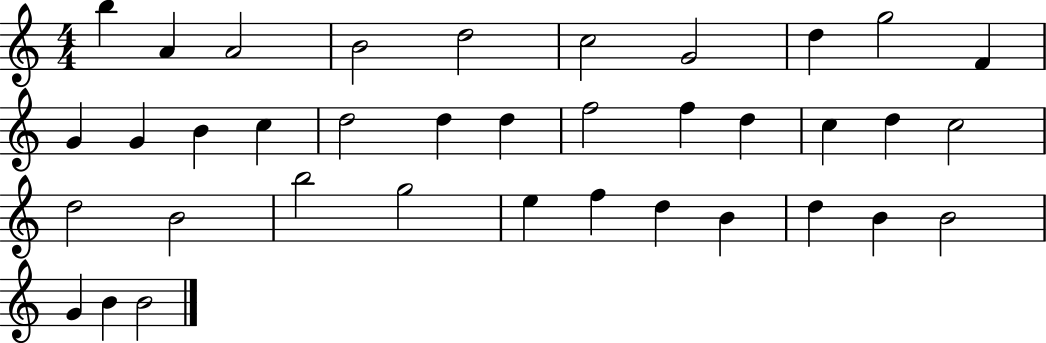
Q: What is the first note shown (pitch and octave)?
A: B5